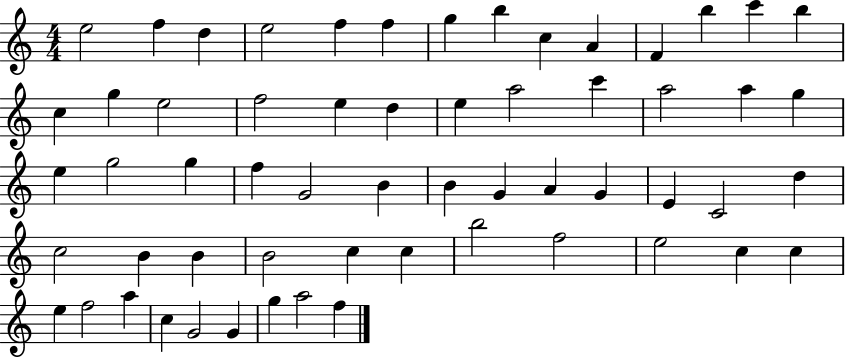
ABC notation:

X:1
T:
M:4/4
L:1/8
K:C
e4 f2 d2 | e4 f2 f2 | g2 b2 c2 A2 | F2 b2 c'2 b2 |
c2 g2 e4 | f4 e2 d2 | e2 a4 c'2 | a4 a2 g2 |
e2 g4 g2 | f2 G4 B2 | B2 G2 A2 G2 | E2 C4 d2 |
c4 B2 B2 | B4 c2 c2 | b4 f4 | e4 c2 c2 |
e2 f4 a2 | c2 G4 G2 | g2 a4 f2 |]